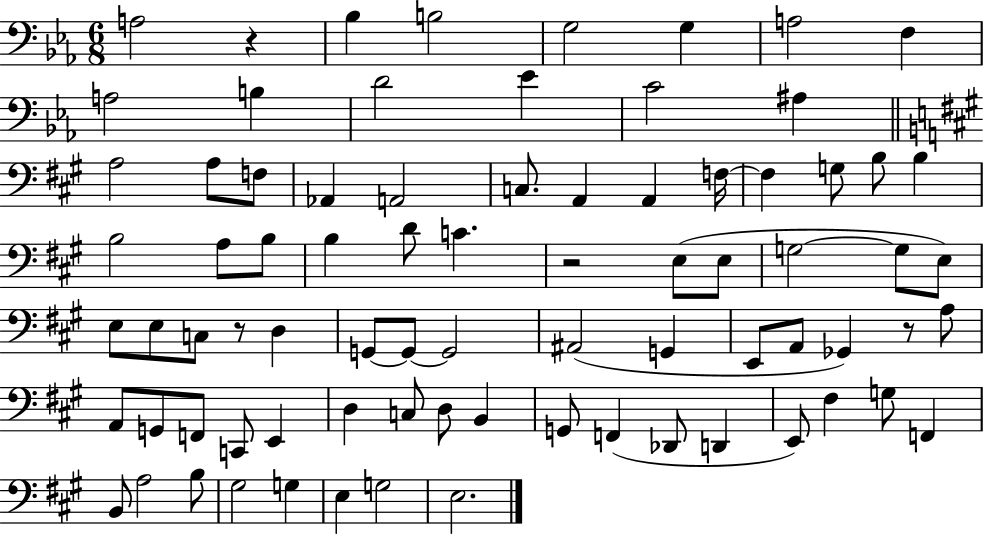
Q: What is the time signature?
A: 6/8